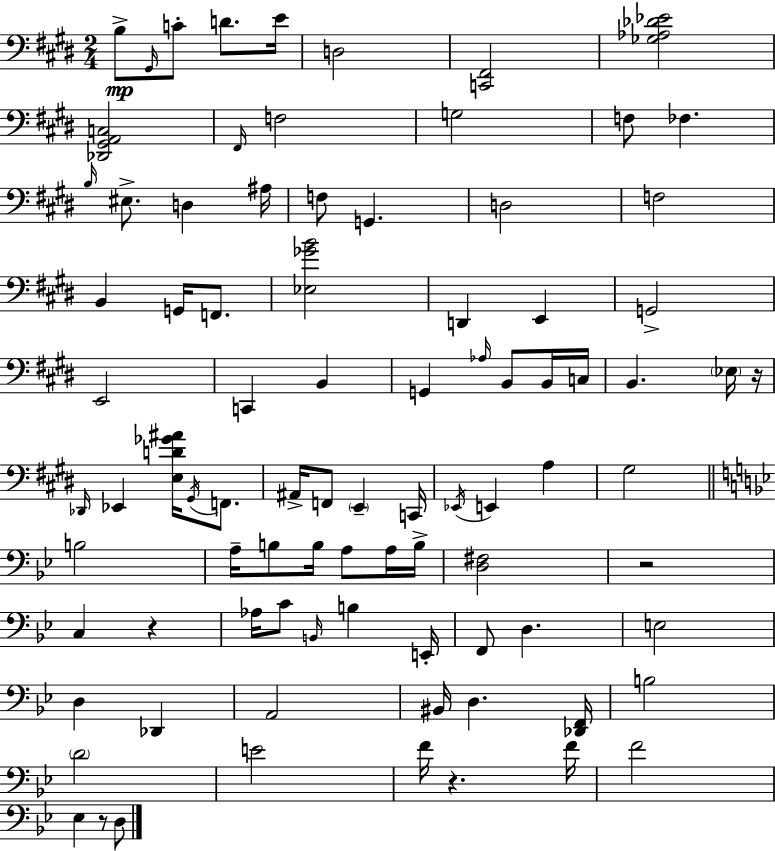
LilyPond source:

{
  \clef bass
  \numericTimeSignature
  \time 2/4
  \key e \major
  b8->\mp \grace { gis,16 } c'8-. d'8. e'16 | d2 | <c, fis,>2 | <ges aes des' ees'>2 | \break <des, gis, a, c>2 | \grace { fis,16 } f2 | g2 | f8 fes4. | \break \grace { b16 } eis8.-> d4 ais16 | f8 g,4. | d2 | f2 | \break b,4 g,16 f,8. | <ees ges' b'>2 | d,4 e,4 | g,2-> | \break e,2 | c,4 b,4 | g,4 \grace { aes16 } b,8 b,16 c16 | b,4. \parenthesize ees16 r16 | \break \grace { des,16 } ees,4 <e d' ges' ais'>16 \acciaccatura { gis,16 } f,8. | ais,16-> f,8 \parenthesize e,4-- c,16 | \acciaccatura { ees,16 } e,4 a4 | gis2 | \break \bar "||" \break \key g \minor b2 | a16-- b8 b16 a8 a16 b16-> | <d fis>2 | r2 | \break c4 r4 | aes16 c'8 \grace { b,16 } b4 e,16-. | f,8 d4. | e2 | \break d4 des,4 | a,2 | bis,16 d4. <des, f,>16 | b2 | \break \parenthesize d'2 | e'2 | f'16 r4. f'16 | f'2 | \break ees4 r8 d8 | \bar "|."
}